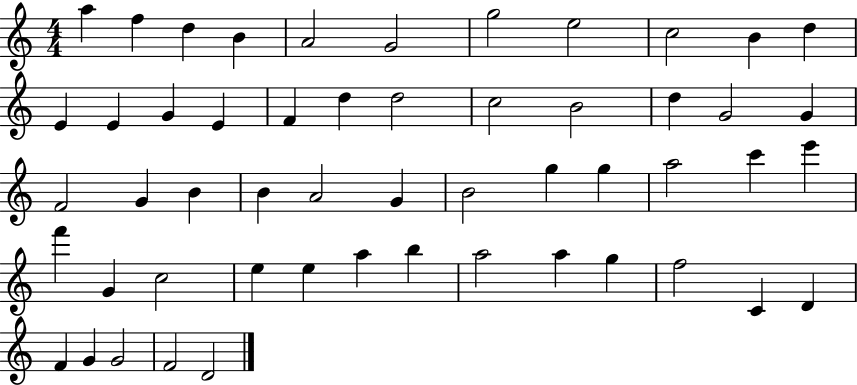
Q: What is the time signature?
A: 4/4